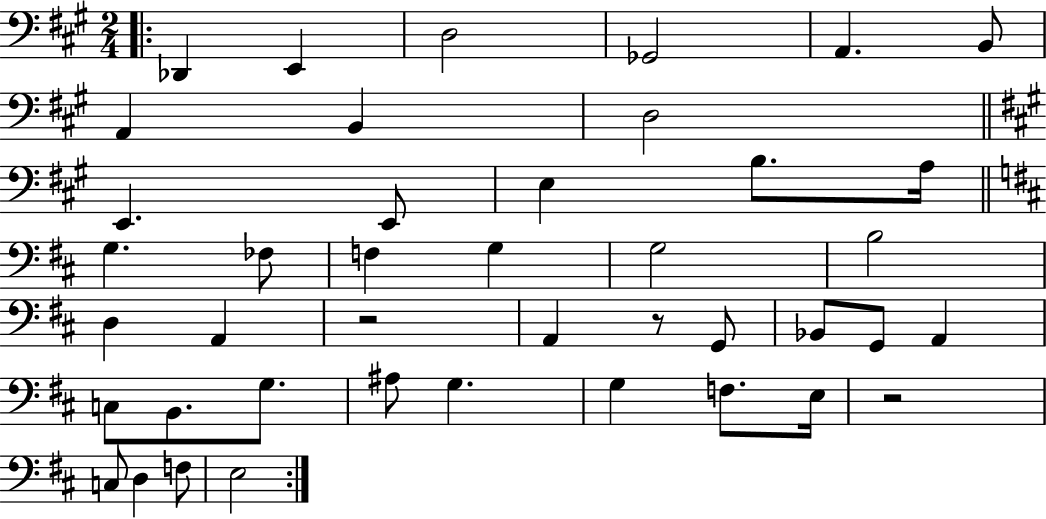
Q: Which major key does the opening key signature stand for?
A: A major